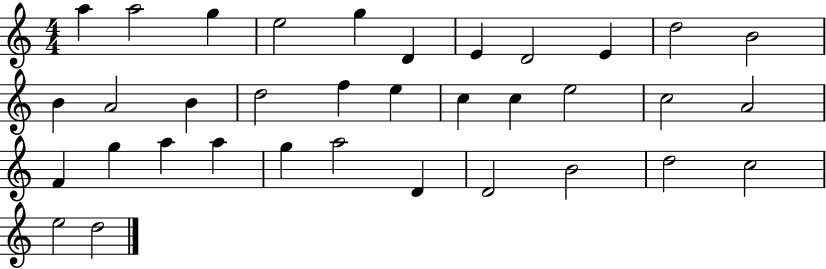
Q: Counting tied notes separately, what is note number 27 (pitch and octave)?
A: G5